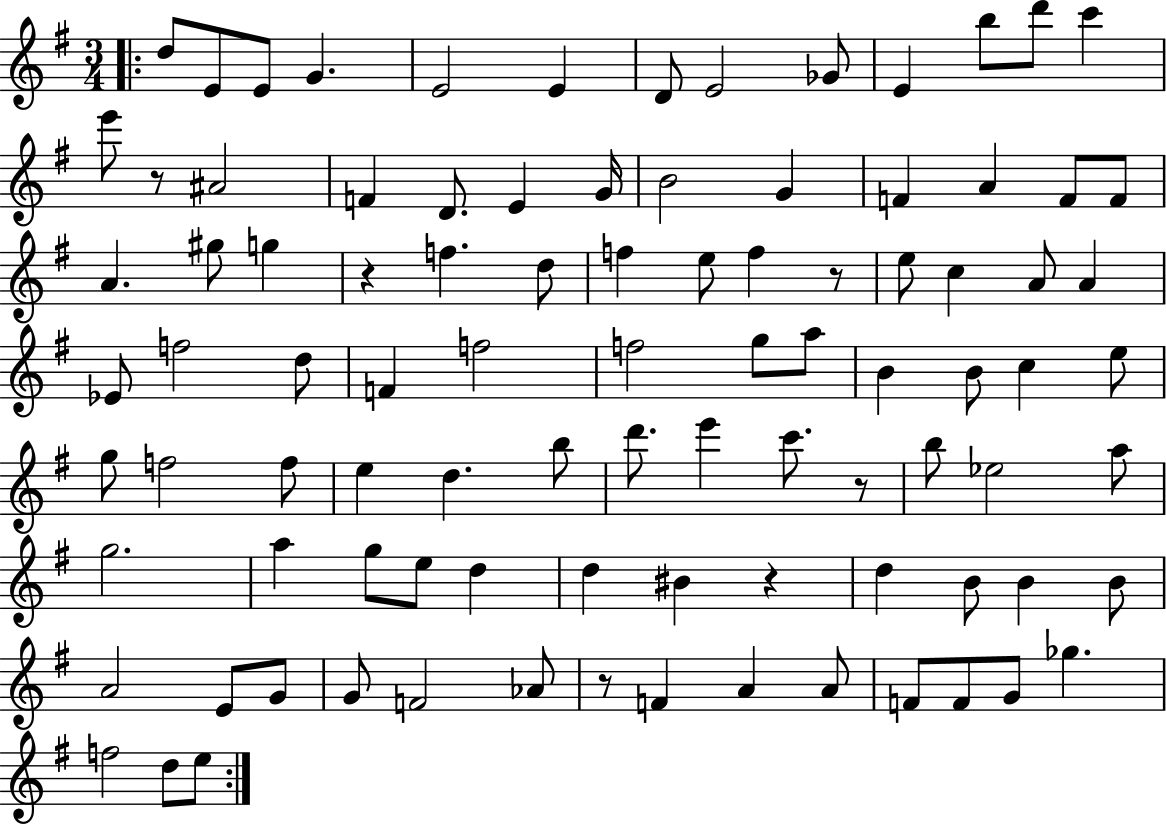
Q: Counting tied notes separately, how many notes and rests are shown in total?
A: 94